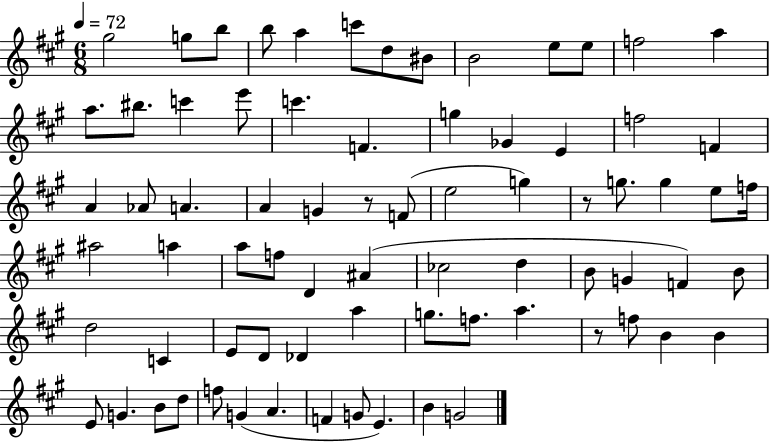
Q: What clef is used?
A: treble